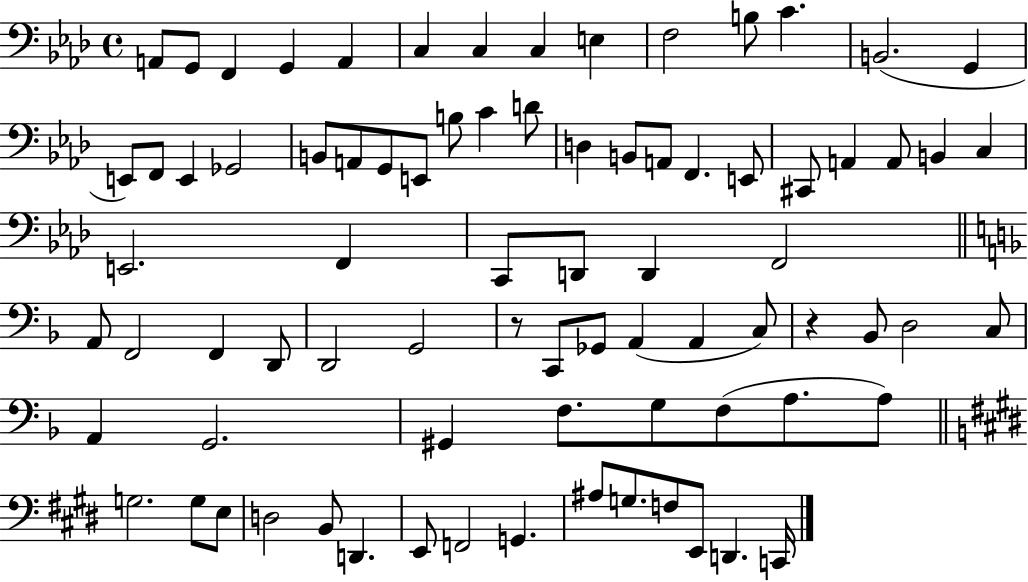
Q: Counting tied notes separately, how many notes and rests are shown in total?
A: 80